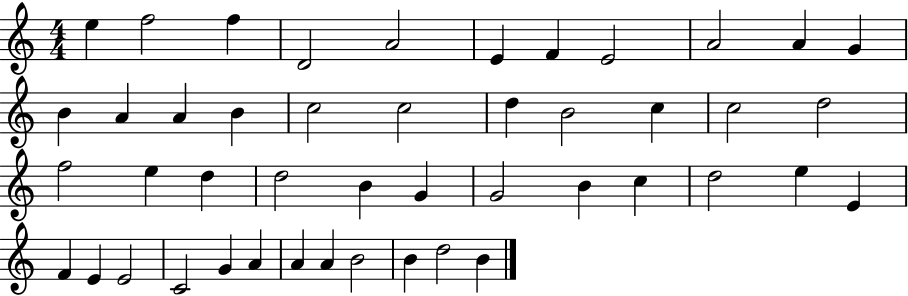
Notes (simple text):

E5/q F5/h F5/q D4/h A4/h E4/q F4/q E4/h A4/h A4/q G4/q B4/q A4/q A4/q B4/q C5/h C5/h D5/q B4/h C5/q C5/h D5/h F5/h E5/q D5/q D5/h B4/q G4/q G4/h B4/q C5/q D5/h E5/q E4/q F4/q E4/q E4/h C4/h G4/q A4/q A4/q A4/q B4/h B4/q D5/h B4/q